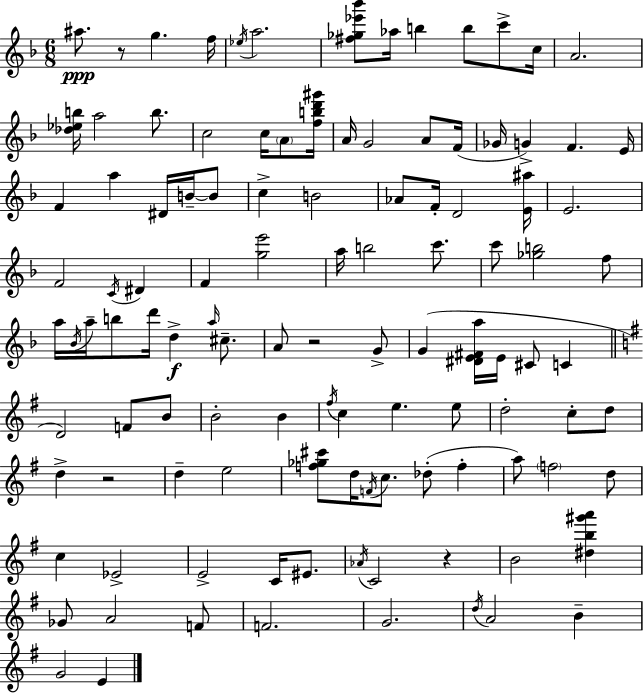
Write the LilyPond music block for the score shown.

{
  \clef treble
  \numericTimeSignature
  \time 6/8
  \key f \major
  ais''8.\ppp r8 g''4. f''16 | \acciaccatura { ees''16 } a''2. | <fis'' ges'' ees''' bes'''>8 aes''16 b''4 b''8 c'''8-> c''16 | a'2. | \break <des'' ees'' b''>16 a''2 b''8. | c''2 c''16 \parenthesize a'8 <f'' b'' d''' gis'''>16 | a'16 g'2 a'8 f'16( | ges'16 g'4->) f'4. e'16 | \break f'4 a''4 dis'16 b'16--~ b'8 | c''4-> b'2 | aes'8 f'16-. d'2 <e' ais''>16 | e'2. | \break f'2 \acciaccatura { c'16 } dis'4 | f'4 <g'' e'''>2 | a''16 b''2 c'''8. | c'''8 <ges'' b''>2 f''8 | \break a''16 \acciaccatura { bes'16 } a''16-- b''8 d'''16 d''4->\f \grace { a''16 } cis''8.-- | a'8 r2 g'8-> | g'4( <dis' e' fis' a''>16 e'16 cis'8 c'4 | \bar "||" \break \key e \minor d'2) f'8 b'8 | b'2-. b'4 | \acciaccatura { fis''16 } c''4 e''4. e''8 | d''2-. c''8-. d''8 | \break d''4-> r2 | d''4-- e''2 | <f'' ges'' cis'''>8 d''16 \acciaccatura { f'16 } c''8. des''8-.( f''4-. | a''8) \parenthesize f''2 d''8 | \break c''4 ees'2-> | e'2-> c'16 eis'8. | \acciaccatura { aes'16 } c'2 r4 | b'2 <dis'' b'' gis''' a'''>4 | \break ges'8 a'2 f'8 | f'2. | g'2. | \acciaccatura { d''16 } a'2 b'4-- | \break g'2 e'4 | \bar "|."
}